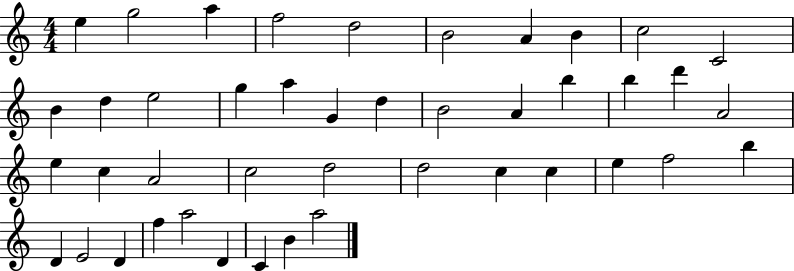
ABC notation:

X:1
T:
M:4/4
L:1/8
K:C
e2 g4 a2 | f4 d4 | B4 A2 B2 | c4 C4 |
B2 d2 e4 | g2 a2 G2 d2 | B4 A2 b2 | b2 d'2 A4 |
e2 c2 A4 | c4 d4 | d4 c2 c2 | e2 f4 b2 |
D2 E4 D2 | f2 a4 D2 | C2 B2 a4 |]